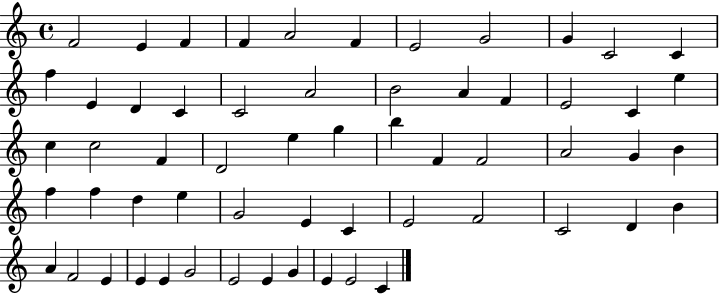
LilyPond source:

{
  \clef treble
  \time 4/4
  \defaultTimeSignature
  \key c \major
  f'2 e'4 f'4 | f'4 a'2 f'4 | e'2 g'2 | g'4 c'2 c'4 | \break f''4 e'4 d'4 c'4 | c'2 a'2 | b'2 a'4 f'4 | e'2 c'4 e''4 | \break c''4 c''2 f'4 | d'2 e''4 g''4 | b''4 f'4 f'2 | a'2 g'4 b'4 | \break f''4 f''4 d''4 e''4 | g'2 e'4 c'4 | e'2 f'2 | c'2 d'4 b'4 | \break a'4 f'2 e'4 | e'4 e'4 g'2 | e'2 e'4 g'4 | e'4 e'2 c'4 | \break \bar "|."
}